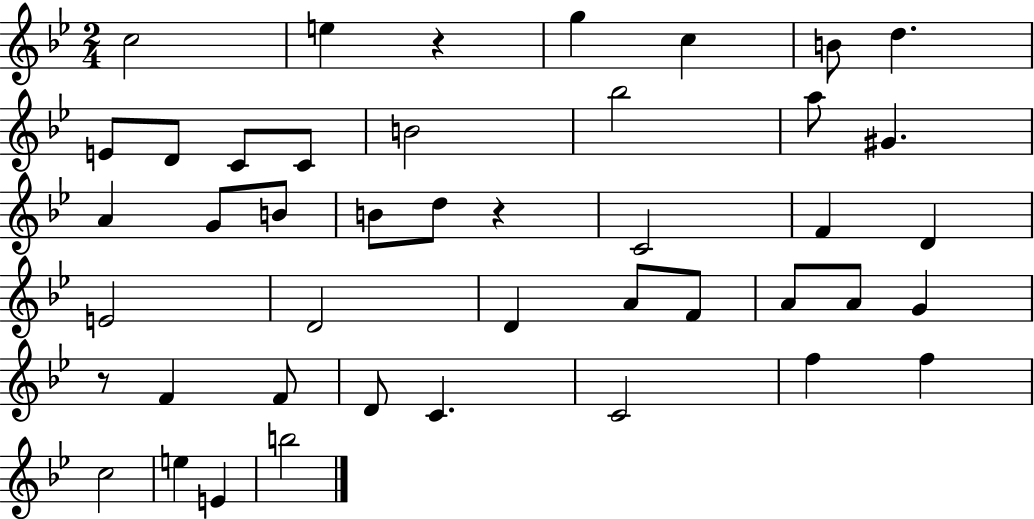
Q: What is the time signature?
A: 2/4